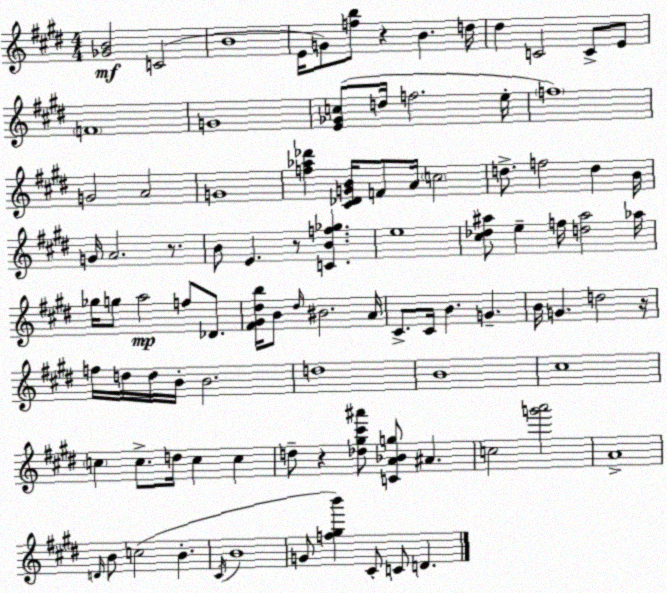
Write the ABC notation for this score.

X:1
T:
M:4/4
L:1/8
K:E
!mf![_GB]4 (=C4 | B8 | E/2 =G) [=fb] z2 B3 =d/2 | d2 =C4 !accent!=C E |
=F8 | =G8 | ([E_G=c] =d/2 =f6 .e/2 | =f8) |
=G4 A4 | =G8 | [=f_a_d']2 [C_D=GB]/2 =F =A/2 =c4 | !accent!=d3/2 =f4 =d2 B/2 |
=G/2 A6 z3/2 | B E3 z [=CB=f_g]3 | e8 | [c_d^a] !tenuto!e2 =f/2 [=d^a]4 _a/2 |
_g/2 =g !mp!a4 =f _D3/2 | [FGdb]/2 B {d/2} ^B6 A/2 | !accent!C3/2 C/2 B3 !tenuto!=G3 | B/2 =G3 =d4 z/2 |
=f/2 =d/2 =d/2 .B/2 B6 | =d8 | B8 | c8 |
=c2 !accent!=c3/2 =d/2 =c2 =c2 | !tenuto!=d z2 [_dgc'^a'] [=C=A_B=g] ^A3 | =c4 [=g'a']4 | !accent!A8 |
{=D/2} B (=c4 .B3 | {/C/2} B8 | =G [=f^gb']2) .C =C =D3 |]